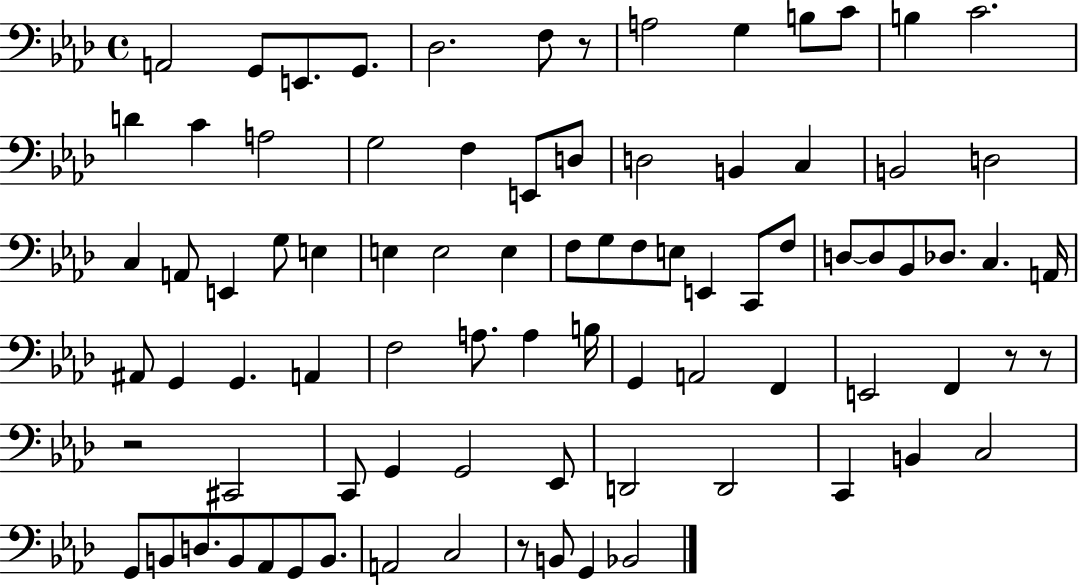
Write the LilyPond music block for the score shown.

{
  \clef bass
  \time 4/4
  \defaultTimeSignature
  \key aes \major
  a,2 g,8 e,8. g,8. | des2. f8 r8 | a2 g4 b8 c'8 | b4 c'2. | \break d'4 c'4 a2 | g2 f4 e,8 d8 | d2 b,4 c4 | b,2 d2 | \break c4 a,8 e,4 g8 e4 | e4 e2 e4 | f8 g8 f8 e8 e,4 c,8 f8 | d8~ d8 bes,8 des8. c4. a,16 | \break ais,8 g,4 g,4. a,4 | f2 a8. a4 b16 | g,4 a,2 f,4 | e,2 f,4 r8 r8 | \break r2 cis,2 | c,8 g,4 g,2 ees,8 | d,2 d,2 | c,4 b,4 c2 | \break g,8 b,8 d8. b,8 aes,8 g,8 b,8. | a,2 c2 | r8 b,8 g,4 bes,2 | \bar "|."
}